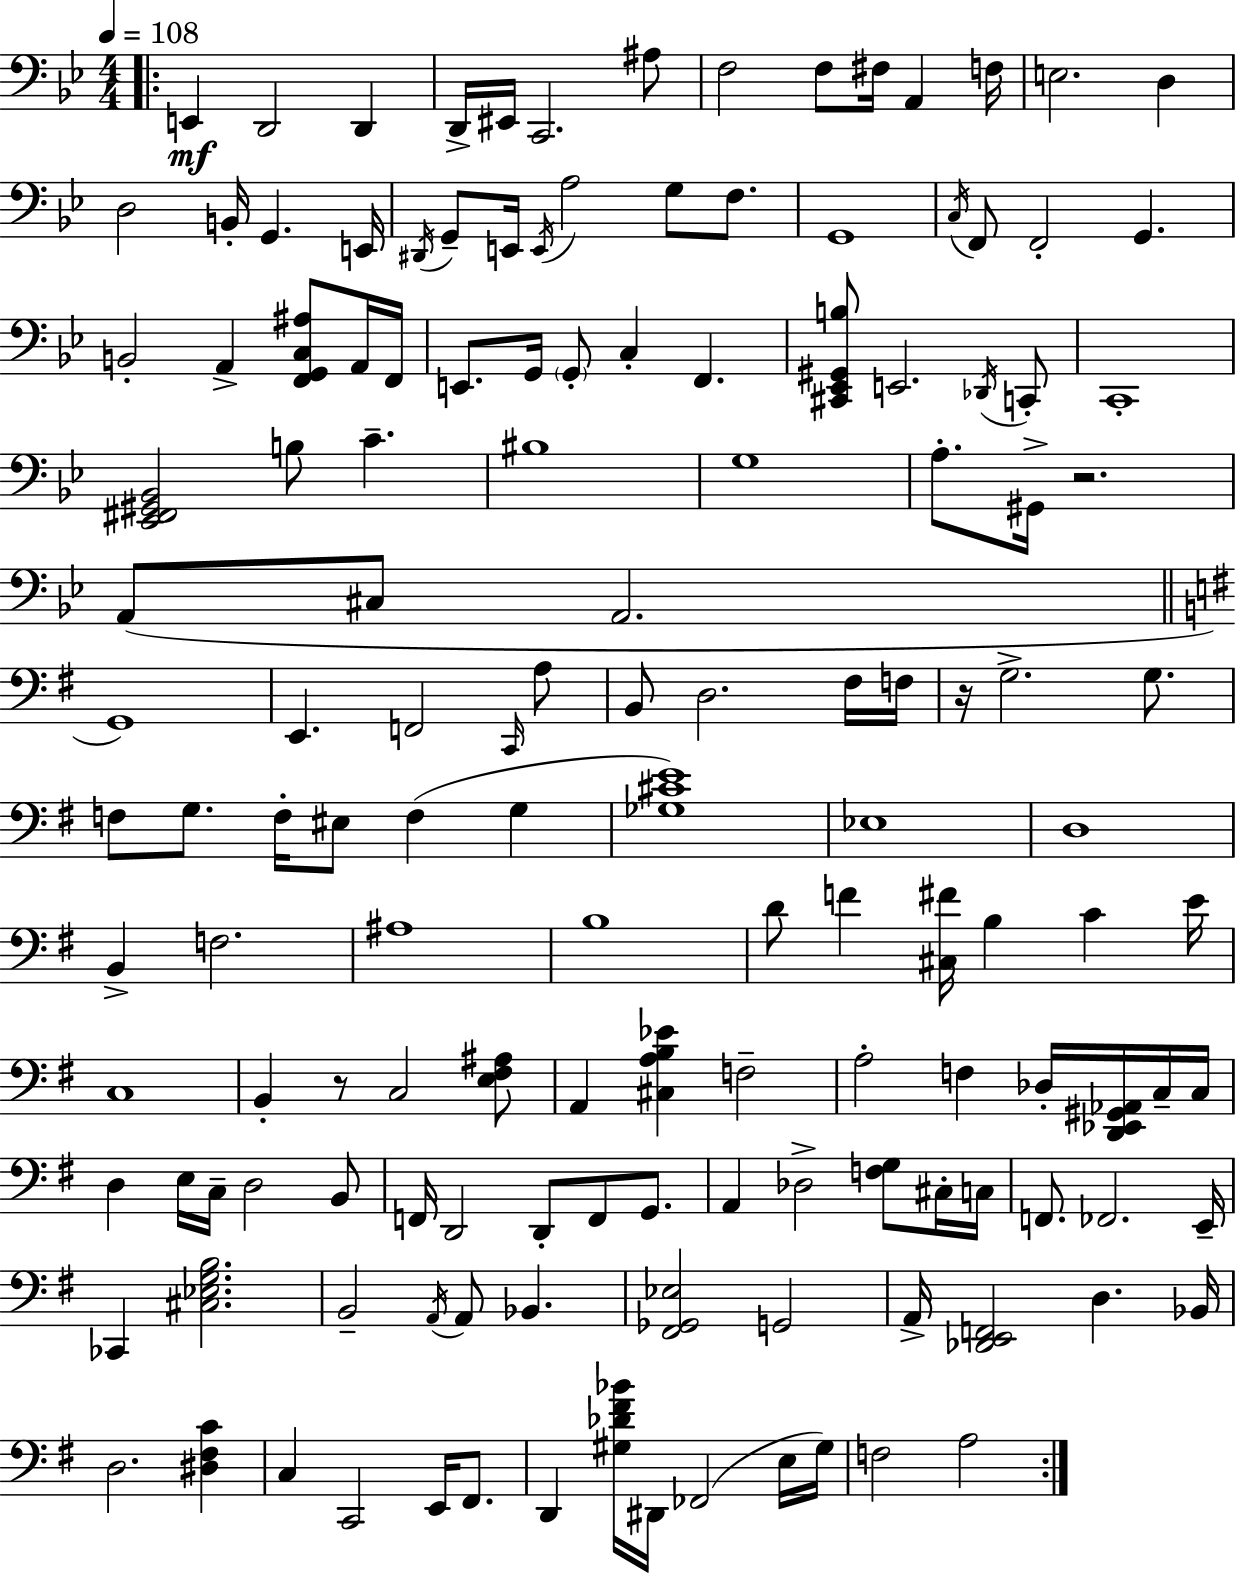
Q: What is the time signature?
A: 4/4